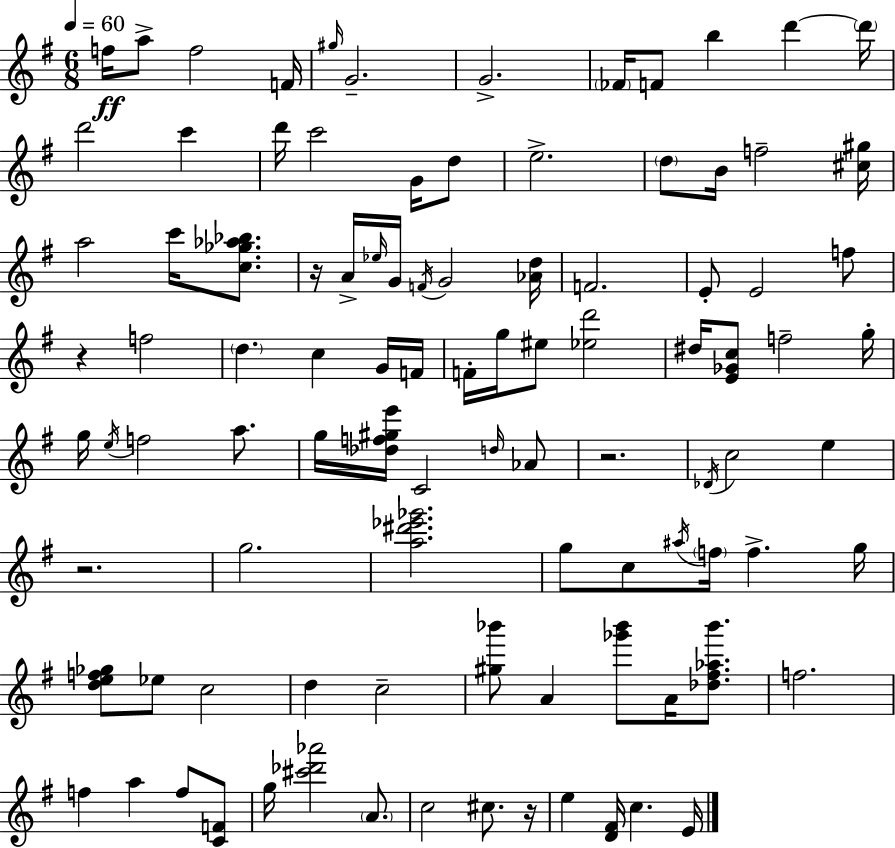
F5/s A5/e F5/h F4/s {G#5/s} G4/h. G4/h. Fb4/s F4/e B5/q D6/q D6/s D6/h C6/q D6/s C6/h G4/s D5/e E5/h. D5/e B4/s F5/h [C#5,G#5]/s A5/h C6/s [C5,Gb5,Ab5,Bb5]/e. R/s A4/s {Eb5/s} G4/s {F4/s} G4/h [Ab4,D5]/s F4/h. E4/e E4/h F5/e R/q F5/h D5/q. C5/q G4/s F4/s F4/s G5/s E#5/e [Eb5,D6]/h D#5/s [E4,Gb4,C5]/e F5/h G5/s G5/s {E5/s} F5/h A5/e. G5/s [Db5,F5,G#5,E6]/s C4/h {D5/s} Ab4/e R/h. {Db4/s} C5/h E5/q R/h. G5/h. [A5,D#6,Eb6,Gb6]/h. G5/e C5/e {A#5/s} F5/s F5/q. G5/s [D5,E5,F5,Gb5]/e Eb5/e C5/h D5/q C5/h [G#5,Bb6]/e A4/q [Gb6,Bb6]/e A4/s [Db5,F#5,Ab5,Bb6]/e. F5/h. F5/q A5/q F5/e [C4,F4]/e G5/s [C#6,Db6,Ab6]/h A4/e. C5/h C#5/e. R/s E5/q [D4,F#4]/s C5/q. E4/s